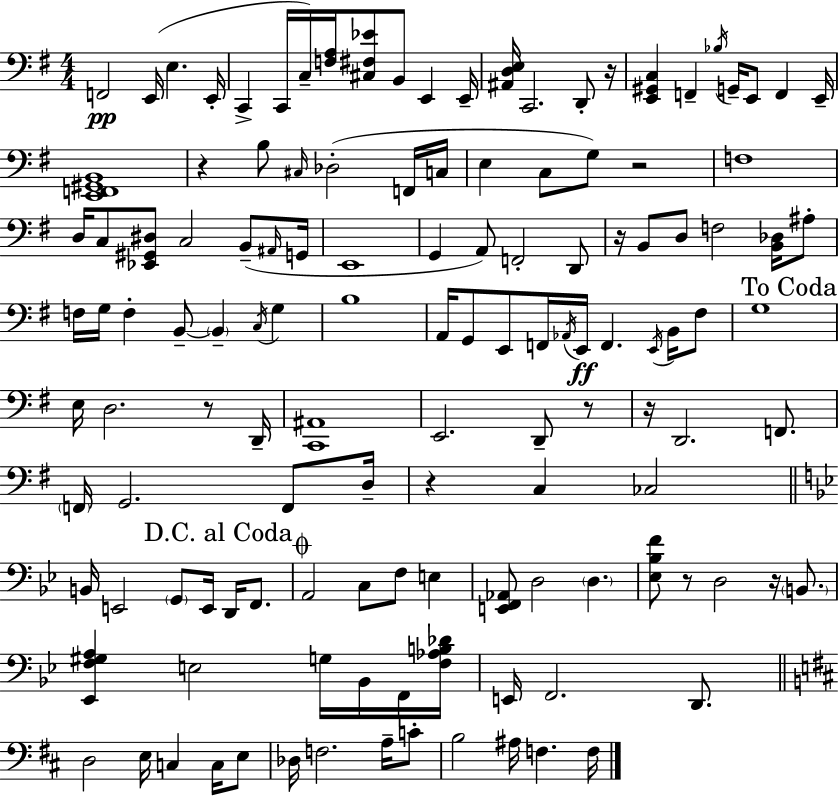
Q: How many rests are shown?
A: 10